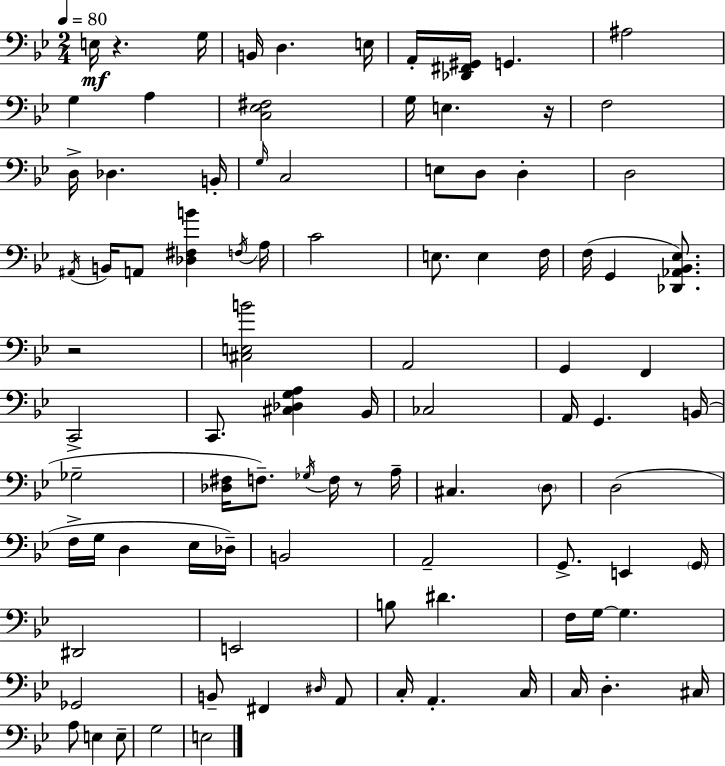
{
  \clef bass
  \numericTimeSignature
  \time 2/4
  \key g \minor
  \tempo 4 = 80
  e16\mf r4. g16 | b,16 d4. e16 | a,16-. <des, fis, gis,>16 g,4. | ais2 | \break g4 a4 | <c ees fis>2 | g16 e4. r16 | f2 | \break d16-> des4. b,16-. | \grace { g16 } c2 | e8 d8 d4-. | d2 | \break \acciaccatura { ais,16 } b,16 a,8 <des fis b'>4 \acciaccatura { f16 } a16 | c'2 | e8. e4 f16 | f16( g,4 <des, aes, bes, ees>8.) | \break r2 | <cis e b'>2 | a,2 | g,4 f,4 | \break c,2-> | c,8. <cis des g a>4 bes,16 | ces2 | a,16 g,4. b,16( | \break ges2-- | <des fis>16 f8.--) \acciaccatura { ges16 } f16 r8 a16-- | cis4. \parenthesize d8 | d2( | \break f16-> g16 d4 ees16 des16--) | b,2 | a,2-- | g,8.-> e,4 \parenthesize g,16 | \break dis,2 | e,2 | b8 dis'4. | f16 g16~ g4. | \break ges,2 | b,8-- fis,4 \grace { dis16 } a,8 | c16-. a,4.-. c16 | c16 d4.-. cis16 | \break a8 e4 e8-- | g2 | e2 | \bar "|."
}